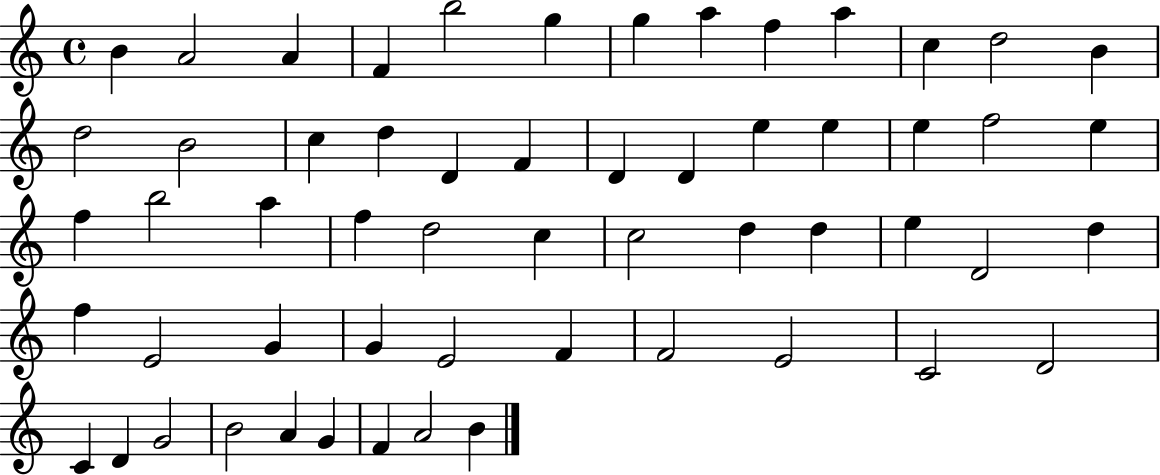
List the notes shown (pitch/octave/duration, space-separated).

B4/q A4/h A4/q F4/q B5/h G5/q G5/q A5/q F5/q A5/q C5/q D5/h B4/q D5/h B4/h C5/q D5/q D4/q F4/q D4/q D4/q E5/q E5/q E5/q F5/h E5/q F5/q B5/h A5/q F5/q D5/h C5/q C5/h D5/q D5/q E5/q D4/h D5/q F5/q E4/h G4/q G4/q E4/h F4/q F4/h E4/h C4/h D4/h C4/q D4/q G4/h B4/h A4/q G4/q F4/q A4/h B4/q